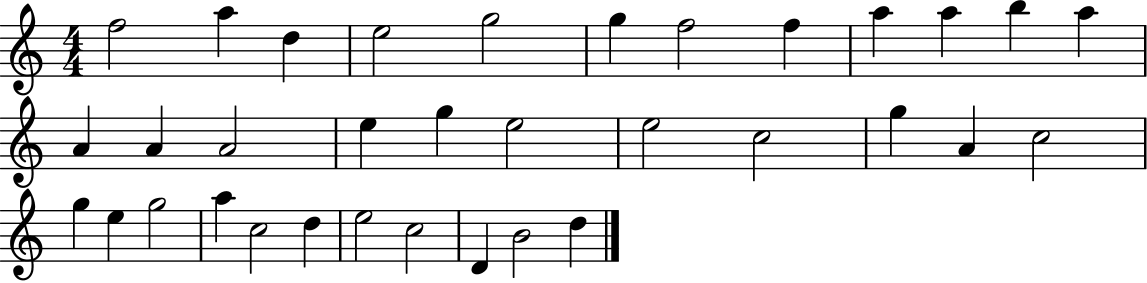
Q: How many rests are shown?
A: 0